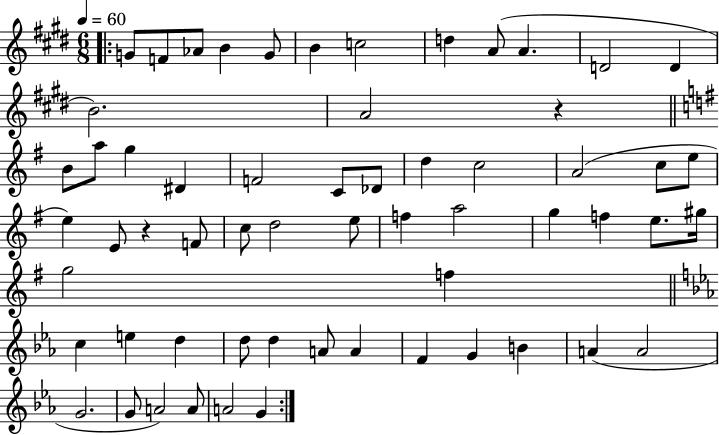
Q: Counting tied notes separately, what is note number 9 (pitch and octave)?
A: A4